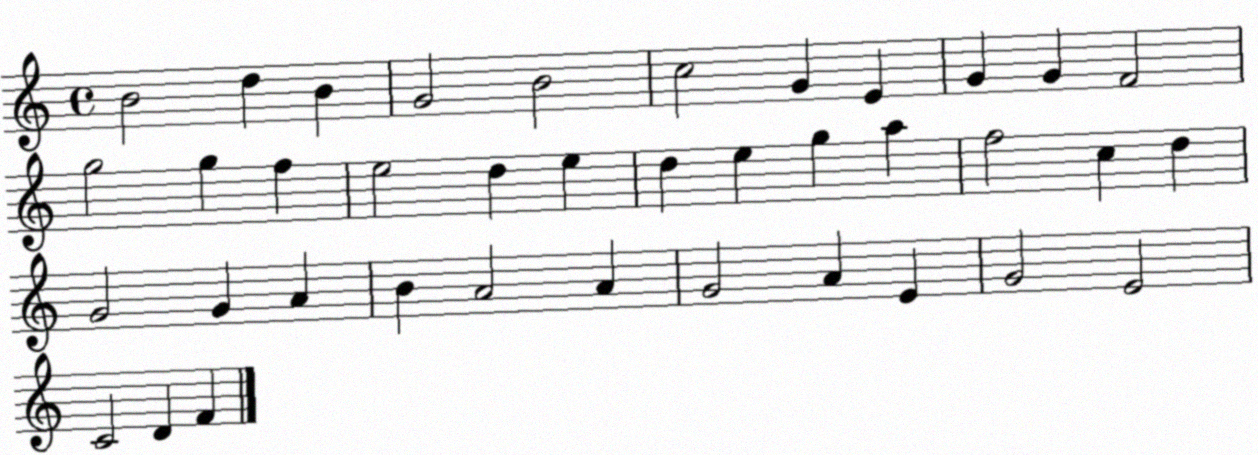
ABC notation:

X:1
T:
M:C
L:1/8
K:C
B4 d2 B2 | G4 B4 | c4 G2 E2 | G2 G2 F4 |
g4 g2 f2 | e4 d2 e2 | d2 e2 g2 a2 | f4 c2 d2 |
G4 G2 A2 | B2 A4 A2 | G4 A2 E2 | G4 E4 |
C4 D2 F2 |]